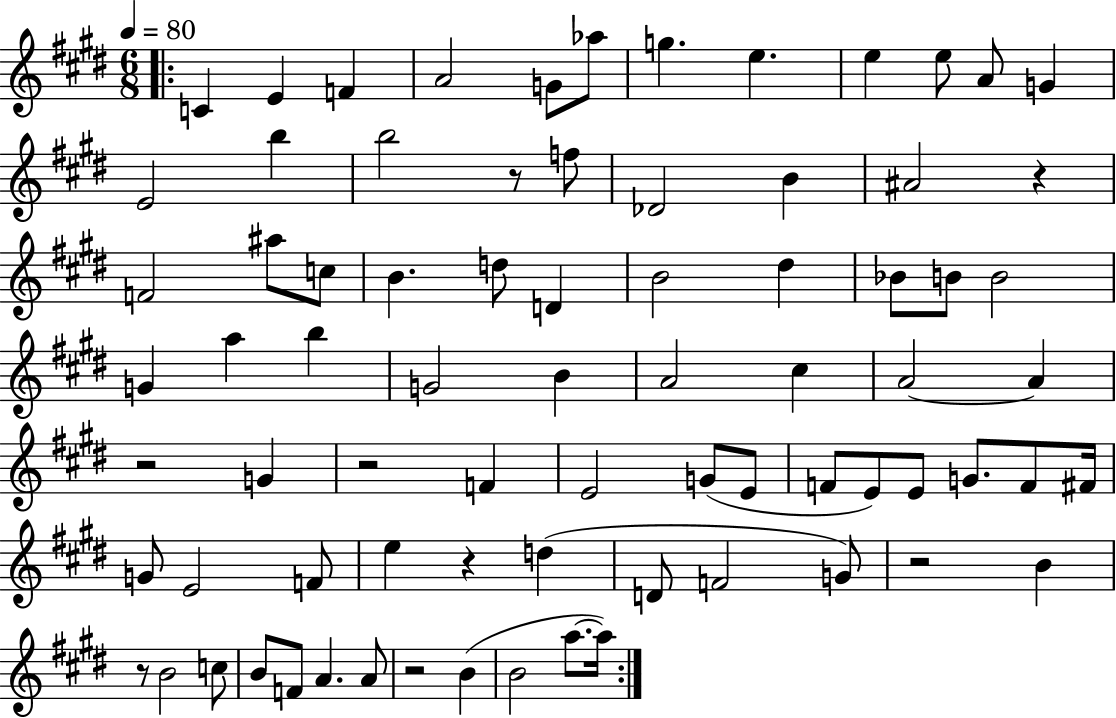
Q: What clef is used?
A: treble